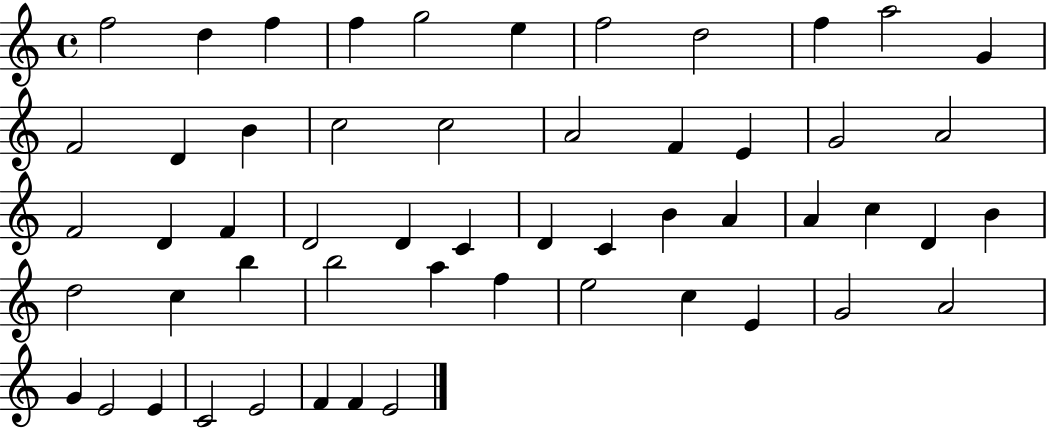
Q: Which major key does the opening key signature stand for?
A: C major